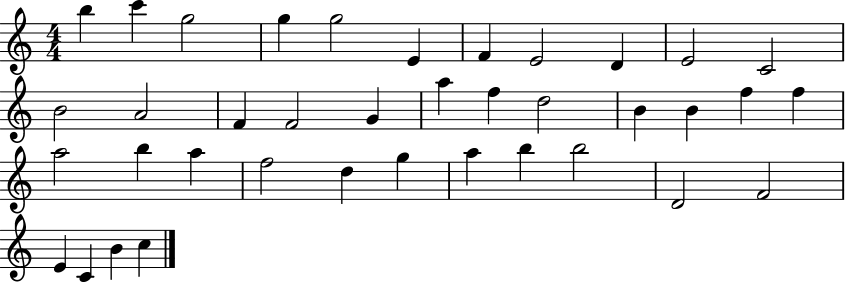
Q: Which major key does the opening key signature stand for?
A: C major